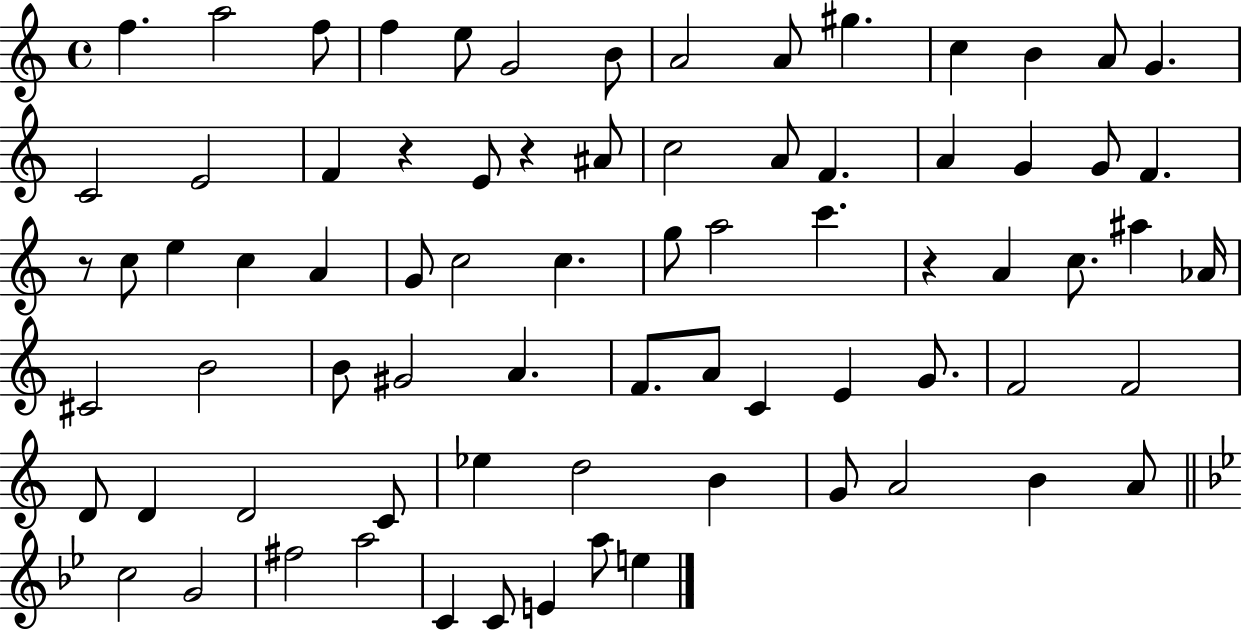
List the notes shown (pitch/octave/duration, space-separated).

F5/q. A5/h F5/e F5/q E5/e G4/h B4/e A4/h A4/e G#5/q. C5/q B4/q A4/e G4/q. C4/h E4/h F4/q R/q E4/e R/q A#4/e C5/h A4/e F4/q. A4/q G4/q G4/e F4/q. R/e C5/e E5/q C5/q A4/q G4/e C5/h C5/q. G5/e A5/h C6/q. R/q A4/q C5/e. A#5/q Ab4/s C#4/h B4/h B4/e G#4/h A4/q. F4/e. A4/e C4/q E4/q G4/e. F4/h F4/h D4/e D4/q D4/h C4/e Eb5/q D5/h B4/q G4/e A4/h B4/q A4/e C5/h G4/h F#5/h A5/h C4/q C4/e E4/q A5/e E5/q